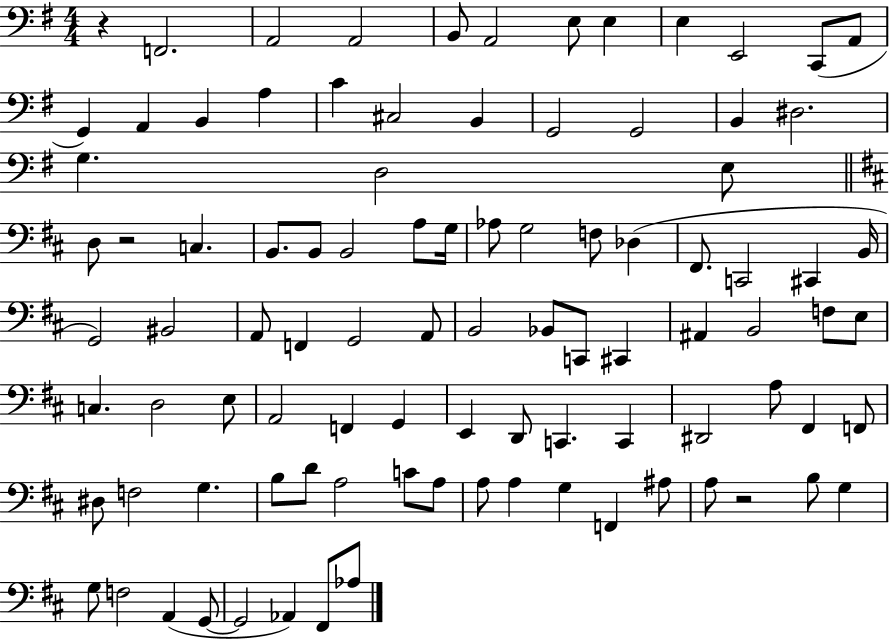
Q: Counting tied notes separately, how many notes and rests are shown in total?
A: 95